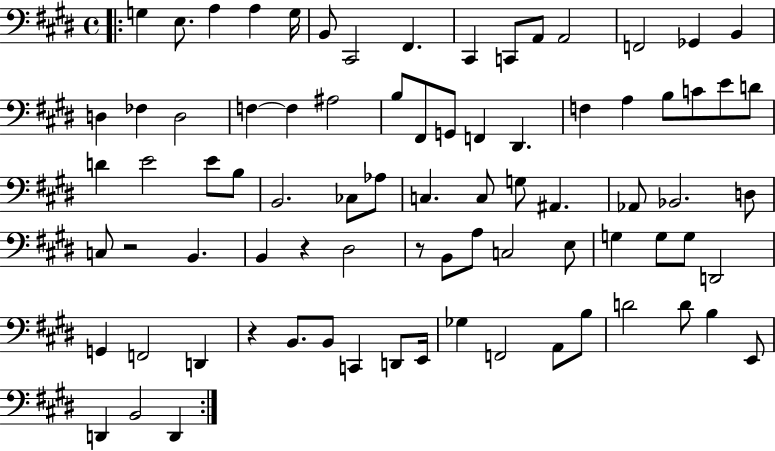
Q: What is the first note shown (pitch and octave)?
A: G3